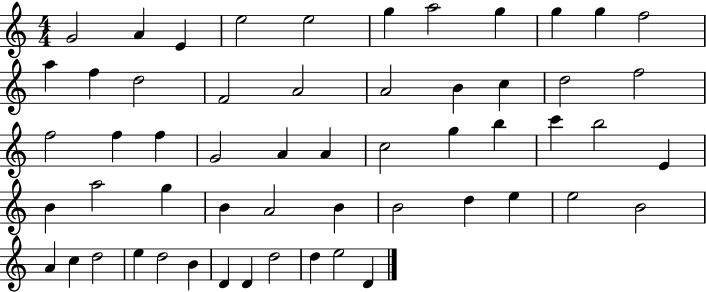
{
  \clef treble
  \numericTimeSignature
  \time 4/4
  \key c \major
  g'2 a'4 e'4 | e''2 e''2 | g''4 a''2 g''4 | g''4 g''4 f''2 | \break a''4 f''4 d''2 | f'2 a'2 | a'2 b'4 c''4 | d''2 f''2 | \break f''2 f''4 f''4 | g'2 a'4 a'4 | c''2 g''4 b''4 | c'''4 b''2 e'4 | \break b'4 a''2 g''4 | b'4 a'2 b'4 | b'2 d''4 e''4 | e''2 b'2 | \break a'4 c''4 d''2 | e''4 d''2 b'4 | d'4 d'4 d''2 | d''4 e''2 d'4 | \break \bar "|."
}